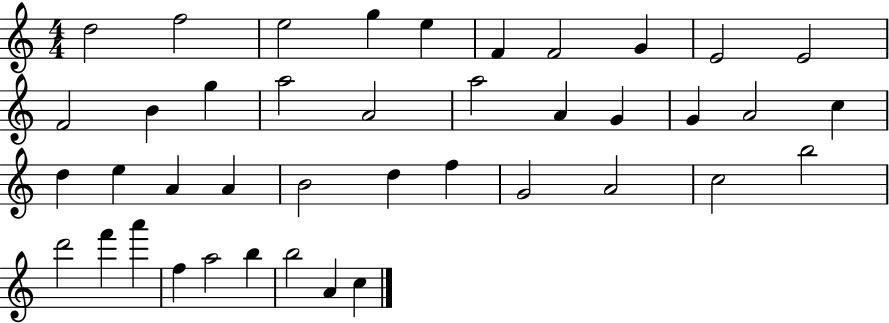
{
  \clef treble
  \numericTimeSignature
  \time 4/4
  \key c \major
  d''2 f''2 | e''2 g''4 e''4 | f'4 f'2 g'4 | e'2 e'2 | \break f'2 b'4 g''4 | a''2 a'2 | a''2 a'4 g'4 | g'4 a'2 c''4 | \break d''4 e''4 a'4 a'4 | b'2 d''4 f''4 | g'2 a'2 | c''2 b''2 | \break d'''2 f'''4 a'''4 | f''4 a''2 b''4 | b''2 a'4 c''4 | \bar "|."
}